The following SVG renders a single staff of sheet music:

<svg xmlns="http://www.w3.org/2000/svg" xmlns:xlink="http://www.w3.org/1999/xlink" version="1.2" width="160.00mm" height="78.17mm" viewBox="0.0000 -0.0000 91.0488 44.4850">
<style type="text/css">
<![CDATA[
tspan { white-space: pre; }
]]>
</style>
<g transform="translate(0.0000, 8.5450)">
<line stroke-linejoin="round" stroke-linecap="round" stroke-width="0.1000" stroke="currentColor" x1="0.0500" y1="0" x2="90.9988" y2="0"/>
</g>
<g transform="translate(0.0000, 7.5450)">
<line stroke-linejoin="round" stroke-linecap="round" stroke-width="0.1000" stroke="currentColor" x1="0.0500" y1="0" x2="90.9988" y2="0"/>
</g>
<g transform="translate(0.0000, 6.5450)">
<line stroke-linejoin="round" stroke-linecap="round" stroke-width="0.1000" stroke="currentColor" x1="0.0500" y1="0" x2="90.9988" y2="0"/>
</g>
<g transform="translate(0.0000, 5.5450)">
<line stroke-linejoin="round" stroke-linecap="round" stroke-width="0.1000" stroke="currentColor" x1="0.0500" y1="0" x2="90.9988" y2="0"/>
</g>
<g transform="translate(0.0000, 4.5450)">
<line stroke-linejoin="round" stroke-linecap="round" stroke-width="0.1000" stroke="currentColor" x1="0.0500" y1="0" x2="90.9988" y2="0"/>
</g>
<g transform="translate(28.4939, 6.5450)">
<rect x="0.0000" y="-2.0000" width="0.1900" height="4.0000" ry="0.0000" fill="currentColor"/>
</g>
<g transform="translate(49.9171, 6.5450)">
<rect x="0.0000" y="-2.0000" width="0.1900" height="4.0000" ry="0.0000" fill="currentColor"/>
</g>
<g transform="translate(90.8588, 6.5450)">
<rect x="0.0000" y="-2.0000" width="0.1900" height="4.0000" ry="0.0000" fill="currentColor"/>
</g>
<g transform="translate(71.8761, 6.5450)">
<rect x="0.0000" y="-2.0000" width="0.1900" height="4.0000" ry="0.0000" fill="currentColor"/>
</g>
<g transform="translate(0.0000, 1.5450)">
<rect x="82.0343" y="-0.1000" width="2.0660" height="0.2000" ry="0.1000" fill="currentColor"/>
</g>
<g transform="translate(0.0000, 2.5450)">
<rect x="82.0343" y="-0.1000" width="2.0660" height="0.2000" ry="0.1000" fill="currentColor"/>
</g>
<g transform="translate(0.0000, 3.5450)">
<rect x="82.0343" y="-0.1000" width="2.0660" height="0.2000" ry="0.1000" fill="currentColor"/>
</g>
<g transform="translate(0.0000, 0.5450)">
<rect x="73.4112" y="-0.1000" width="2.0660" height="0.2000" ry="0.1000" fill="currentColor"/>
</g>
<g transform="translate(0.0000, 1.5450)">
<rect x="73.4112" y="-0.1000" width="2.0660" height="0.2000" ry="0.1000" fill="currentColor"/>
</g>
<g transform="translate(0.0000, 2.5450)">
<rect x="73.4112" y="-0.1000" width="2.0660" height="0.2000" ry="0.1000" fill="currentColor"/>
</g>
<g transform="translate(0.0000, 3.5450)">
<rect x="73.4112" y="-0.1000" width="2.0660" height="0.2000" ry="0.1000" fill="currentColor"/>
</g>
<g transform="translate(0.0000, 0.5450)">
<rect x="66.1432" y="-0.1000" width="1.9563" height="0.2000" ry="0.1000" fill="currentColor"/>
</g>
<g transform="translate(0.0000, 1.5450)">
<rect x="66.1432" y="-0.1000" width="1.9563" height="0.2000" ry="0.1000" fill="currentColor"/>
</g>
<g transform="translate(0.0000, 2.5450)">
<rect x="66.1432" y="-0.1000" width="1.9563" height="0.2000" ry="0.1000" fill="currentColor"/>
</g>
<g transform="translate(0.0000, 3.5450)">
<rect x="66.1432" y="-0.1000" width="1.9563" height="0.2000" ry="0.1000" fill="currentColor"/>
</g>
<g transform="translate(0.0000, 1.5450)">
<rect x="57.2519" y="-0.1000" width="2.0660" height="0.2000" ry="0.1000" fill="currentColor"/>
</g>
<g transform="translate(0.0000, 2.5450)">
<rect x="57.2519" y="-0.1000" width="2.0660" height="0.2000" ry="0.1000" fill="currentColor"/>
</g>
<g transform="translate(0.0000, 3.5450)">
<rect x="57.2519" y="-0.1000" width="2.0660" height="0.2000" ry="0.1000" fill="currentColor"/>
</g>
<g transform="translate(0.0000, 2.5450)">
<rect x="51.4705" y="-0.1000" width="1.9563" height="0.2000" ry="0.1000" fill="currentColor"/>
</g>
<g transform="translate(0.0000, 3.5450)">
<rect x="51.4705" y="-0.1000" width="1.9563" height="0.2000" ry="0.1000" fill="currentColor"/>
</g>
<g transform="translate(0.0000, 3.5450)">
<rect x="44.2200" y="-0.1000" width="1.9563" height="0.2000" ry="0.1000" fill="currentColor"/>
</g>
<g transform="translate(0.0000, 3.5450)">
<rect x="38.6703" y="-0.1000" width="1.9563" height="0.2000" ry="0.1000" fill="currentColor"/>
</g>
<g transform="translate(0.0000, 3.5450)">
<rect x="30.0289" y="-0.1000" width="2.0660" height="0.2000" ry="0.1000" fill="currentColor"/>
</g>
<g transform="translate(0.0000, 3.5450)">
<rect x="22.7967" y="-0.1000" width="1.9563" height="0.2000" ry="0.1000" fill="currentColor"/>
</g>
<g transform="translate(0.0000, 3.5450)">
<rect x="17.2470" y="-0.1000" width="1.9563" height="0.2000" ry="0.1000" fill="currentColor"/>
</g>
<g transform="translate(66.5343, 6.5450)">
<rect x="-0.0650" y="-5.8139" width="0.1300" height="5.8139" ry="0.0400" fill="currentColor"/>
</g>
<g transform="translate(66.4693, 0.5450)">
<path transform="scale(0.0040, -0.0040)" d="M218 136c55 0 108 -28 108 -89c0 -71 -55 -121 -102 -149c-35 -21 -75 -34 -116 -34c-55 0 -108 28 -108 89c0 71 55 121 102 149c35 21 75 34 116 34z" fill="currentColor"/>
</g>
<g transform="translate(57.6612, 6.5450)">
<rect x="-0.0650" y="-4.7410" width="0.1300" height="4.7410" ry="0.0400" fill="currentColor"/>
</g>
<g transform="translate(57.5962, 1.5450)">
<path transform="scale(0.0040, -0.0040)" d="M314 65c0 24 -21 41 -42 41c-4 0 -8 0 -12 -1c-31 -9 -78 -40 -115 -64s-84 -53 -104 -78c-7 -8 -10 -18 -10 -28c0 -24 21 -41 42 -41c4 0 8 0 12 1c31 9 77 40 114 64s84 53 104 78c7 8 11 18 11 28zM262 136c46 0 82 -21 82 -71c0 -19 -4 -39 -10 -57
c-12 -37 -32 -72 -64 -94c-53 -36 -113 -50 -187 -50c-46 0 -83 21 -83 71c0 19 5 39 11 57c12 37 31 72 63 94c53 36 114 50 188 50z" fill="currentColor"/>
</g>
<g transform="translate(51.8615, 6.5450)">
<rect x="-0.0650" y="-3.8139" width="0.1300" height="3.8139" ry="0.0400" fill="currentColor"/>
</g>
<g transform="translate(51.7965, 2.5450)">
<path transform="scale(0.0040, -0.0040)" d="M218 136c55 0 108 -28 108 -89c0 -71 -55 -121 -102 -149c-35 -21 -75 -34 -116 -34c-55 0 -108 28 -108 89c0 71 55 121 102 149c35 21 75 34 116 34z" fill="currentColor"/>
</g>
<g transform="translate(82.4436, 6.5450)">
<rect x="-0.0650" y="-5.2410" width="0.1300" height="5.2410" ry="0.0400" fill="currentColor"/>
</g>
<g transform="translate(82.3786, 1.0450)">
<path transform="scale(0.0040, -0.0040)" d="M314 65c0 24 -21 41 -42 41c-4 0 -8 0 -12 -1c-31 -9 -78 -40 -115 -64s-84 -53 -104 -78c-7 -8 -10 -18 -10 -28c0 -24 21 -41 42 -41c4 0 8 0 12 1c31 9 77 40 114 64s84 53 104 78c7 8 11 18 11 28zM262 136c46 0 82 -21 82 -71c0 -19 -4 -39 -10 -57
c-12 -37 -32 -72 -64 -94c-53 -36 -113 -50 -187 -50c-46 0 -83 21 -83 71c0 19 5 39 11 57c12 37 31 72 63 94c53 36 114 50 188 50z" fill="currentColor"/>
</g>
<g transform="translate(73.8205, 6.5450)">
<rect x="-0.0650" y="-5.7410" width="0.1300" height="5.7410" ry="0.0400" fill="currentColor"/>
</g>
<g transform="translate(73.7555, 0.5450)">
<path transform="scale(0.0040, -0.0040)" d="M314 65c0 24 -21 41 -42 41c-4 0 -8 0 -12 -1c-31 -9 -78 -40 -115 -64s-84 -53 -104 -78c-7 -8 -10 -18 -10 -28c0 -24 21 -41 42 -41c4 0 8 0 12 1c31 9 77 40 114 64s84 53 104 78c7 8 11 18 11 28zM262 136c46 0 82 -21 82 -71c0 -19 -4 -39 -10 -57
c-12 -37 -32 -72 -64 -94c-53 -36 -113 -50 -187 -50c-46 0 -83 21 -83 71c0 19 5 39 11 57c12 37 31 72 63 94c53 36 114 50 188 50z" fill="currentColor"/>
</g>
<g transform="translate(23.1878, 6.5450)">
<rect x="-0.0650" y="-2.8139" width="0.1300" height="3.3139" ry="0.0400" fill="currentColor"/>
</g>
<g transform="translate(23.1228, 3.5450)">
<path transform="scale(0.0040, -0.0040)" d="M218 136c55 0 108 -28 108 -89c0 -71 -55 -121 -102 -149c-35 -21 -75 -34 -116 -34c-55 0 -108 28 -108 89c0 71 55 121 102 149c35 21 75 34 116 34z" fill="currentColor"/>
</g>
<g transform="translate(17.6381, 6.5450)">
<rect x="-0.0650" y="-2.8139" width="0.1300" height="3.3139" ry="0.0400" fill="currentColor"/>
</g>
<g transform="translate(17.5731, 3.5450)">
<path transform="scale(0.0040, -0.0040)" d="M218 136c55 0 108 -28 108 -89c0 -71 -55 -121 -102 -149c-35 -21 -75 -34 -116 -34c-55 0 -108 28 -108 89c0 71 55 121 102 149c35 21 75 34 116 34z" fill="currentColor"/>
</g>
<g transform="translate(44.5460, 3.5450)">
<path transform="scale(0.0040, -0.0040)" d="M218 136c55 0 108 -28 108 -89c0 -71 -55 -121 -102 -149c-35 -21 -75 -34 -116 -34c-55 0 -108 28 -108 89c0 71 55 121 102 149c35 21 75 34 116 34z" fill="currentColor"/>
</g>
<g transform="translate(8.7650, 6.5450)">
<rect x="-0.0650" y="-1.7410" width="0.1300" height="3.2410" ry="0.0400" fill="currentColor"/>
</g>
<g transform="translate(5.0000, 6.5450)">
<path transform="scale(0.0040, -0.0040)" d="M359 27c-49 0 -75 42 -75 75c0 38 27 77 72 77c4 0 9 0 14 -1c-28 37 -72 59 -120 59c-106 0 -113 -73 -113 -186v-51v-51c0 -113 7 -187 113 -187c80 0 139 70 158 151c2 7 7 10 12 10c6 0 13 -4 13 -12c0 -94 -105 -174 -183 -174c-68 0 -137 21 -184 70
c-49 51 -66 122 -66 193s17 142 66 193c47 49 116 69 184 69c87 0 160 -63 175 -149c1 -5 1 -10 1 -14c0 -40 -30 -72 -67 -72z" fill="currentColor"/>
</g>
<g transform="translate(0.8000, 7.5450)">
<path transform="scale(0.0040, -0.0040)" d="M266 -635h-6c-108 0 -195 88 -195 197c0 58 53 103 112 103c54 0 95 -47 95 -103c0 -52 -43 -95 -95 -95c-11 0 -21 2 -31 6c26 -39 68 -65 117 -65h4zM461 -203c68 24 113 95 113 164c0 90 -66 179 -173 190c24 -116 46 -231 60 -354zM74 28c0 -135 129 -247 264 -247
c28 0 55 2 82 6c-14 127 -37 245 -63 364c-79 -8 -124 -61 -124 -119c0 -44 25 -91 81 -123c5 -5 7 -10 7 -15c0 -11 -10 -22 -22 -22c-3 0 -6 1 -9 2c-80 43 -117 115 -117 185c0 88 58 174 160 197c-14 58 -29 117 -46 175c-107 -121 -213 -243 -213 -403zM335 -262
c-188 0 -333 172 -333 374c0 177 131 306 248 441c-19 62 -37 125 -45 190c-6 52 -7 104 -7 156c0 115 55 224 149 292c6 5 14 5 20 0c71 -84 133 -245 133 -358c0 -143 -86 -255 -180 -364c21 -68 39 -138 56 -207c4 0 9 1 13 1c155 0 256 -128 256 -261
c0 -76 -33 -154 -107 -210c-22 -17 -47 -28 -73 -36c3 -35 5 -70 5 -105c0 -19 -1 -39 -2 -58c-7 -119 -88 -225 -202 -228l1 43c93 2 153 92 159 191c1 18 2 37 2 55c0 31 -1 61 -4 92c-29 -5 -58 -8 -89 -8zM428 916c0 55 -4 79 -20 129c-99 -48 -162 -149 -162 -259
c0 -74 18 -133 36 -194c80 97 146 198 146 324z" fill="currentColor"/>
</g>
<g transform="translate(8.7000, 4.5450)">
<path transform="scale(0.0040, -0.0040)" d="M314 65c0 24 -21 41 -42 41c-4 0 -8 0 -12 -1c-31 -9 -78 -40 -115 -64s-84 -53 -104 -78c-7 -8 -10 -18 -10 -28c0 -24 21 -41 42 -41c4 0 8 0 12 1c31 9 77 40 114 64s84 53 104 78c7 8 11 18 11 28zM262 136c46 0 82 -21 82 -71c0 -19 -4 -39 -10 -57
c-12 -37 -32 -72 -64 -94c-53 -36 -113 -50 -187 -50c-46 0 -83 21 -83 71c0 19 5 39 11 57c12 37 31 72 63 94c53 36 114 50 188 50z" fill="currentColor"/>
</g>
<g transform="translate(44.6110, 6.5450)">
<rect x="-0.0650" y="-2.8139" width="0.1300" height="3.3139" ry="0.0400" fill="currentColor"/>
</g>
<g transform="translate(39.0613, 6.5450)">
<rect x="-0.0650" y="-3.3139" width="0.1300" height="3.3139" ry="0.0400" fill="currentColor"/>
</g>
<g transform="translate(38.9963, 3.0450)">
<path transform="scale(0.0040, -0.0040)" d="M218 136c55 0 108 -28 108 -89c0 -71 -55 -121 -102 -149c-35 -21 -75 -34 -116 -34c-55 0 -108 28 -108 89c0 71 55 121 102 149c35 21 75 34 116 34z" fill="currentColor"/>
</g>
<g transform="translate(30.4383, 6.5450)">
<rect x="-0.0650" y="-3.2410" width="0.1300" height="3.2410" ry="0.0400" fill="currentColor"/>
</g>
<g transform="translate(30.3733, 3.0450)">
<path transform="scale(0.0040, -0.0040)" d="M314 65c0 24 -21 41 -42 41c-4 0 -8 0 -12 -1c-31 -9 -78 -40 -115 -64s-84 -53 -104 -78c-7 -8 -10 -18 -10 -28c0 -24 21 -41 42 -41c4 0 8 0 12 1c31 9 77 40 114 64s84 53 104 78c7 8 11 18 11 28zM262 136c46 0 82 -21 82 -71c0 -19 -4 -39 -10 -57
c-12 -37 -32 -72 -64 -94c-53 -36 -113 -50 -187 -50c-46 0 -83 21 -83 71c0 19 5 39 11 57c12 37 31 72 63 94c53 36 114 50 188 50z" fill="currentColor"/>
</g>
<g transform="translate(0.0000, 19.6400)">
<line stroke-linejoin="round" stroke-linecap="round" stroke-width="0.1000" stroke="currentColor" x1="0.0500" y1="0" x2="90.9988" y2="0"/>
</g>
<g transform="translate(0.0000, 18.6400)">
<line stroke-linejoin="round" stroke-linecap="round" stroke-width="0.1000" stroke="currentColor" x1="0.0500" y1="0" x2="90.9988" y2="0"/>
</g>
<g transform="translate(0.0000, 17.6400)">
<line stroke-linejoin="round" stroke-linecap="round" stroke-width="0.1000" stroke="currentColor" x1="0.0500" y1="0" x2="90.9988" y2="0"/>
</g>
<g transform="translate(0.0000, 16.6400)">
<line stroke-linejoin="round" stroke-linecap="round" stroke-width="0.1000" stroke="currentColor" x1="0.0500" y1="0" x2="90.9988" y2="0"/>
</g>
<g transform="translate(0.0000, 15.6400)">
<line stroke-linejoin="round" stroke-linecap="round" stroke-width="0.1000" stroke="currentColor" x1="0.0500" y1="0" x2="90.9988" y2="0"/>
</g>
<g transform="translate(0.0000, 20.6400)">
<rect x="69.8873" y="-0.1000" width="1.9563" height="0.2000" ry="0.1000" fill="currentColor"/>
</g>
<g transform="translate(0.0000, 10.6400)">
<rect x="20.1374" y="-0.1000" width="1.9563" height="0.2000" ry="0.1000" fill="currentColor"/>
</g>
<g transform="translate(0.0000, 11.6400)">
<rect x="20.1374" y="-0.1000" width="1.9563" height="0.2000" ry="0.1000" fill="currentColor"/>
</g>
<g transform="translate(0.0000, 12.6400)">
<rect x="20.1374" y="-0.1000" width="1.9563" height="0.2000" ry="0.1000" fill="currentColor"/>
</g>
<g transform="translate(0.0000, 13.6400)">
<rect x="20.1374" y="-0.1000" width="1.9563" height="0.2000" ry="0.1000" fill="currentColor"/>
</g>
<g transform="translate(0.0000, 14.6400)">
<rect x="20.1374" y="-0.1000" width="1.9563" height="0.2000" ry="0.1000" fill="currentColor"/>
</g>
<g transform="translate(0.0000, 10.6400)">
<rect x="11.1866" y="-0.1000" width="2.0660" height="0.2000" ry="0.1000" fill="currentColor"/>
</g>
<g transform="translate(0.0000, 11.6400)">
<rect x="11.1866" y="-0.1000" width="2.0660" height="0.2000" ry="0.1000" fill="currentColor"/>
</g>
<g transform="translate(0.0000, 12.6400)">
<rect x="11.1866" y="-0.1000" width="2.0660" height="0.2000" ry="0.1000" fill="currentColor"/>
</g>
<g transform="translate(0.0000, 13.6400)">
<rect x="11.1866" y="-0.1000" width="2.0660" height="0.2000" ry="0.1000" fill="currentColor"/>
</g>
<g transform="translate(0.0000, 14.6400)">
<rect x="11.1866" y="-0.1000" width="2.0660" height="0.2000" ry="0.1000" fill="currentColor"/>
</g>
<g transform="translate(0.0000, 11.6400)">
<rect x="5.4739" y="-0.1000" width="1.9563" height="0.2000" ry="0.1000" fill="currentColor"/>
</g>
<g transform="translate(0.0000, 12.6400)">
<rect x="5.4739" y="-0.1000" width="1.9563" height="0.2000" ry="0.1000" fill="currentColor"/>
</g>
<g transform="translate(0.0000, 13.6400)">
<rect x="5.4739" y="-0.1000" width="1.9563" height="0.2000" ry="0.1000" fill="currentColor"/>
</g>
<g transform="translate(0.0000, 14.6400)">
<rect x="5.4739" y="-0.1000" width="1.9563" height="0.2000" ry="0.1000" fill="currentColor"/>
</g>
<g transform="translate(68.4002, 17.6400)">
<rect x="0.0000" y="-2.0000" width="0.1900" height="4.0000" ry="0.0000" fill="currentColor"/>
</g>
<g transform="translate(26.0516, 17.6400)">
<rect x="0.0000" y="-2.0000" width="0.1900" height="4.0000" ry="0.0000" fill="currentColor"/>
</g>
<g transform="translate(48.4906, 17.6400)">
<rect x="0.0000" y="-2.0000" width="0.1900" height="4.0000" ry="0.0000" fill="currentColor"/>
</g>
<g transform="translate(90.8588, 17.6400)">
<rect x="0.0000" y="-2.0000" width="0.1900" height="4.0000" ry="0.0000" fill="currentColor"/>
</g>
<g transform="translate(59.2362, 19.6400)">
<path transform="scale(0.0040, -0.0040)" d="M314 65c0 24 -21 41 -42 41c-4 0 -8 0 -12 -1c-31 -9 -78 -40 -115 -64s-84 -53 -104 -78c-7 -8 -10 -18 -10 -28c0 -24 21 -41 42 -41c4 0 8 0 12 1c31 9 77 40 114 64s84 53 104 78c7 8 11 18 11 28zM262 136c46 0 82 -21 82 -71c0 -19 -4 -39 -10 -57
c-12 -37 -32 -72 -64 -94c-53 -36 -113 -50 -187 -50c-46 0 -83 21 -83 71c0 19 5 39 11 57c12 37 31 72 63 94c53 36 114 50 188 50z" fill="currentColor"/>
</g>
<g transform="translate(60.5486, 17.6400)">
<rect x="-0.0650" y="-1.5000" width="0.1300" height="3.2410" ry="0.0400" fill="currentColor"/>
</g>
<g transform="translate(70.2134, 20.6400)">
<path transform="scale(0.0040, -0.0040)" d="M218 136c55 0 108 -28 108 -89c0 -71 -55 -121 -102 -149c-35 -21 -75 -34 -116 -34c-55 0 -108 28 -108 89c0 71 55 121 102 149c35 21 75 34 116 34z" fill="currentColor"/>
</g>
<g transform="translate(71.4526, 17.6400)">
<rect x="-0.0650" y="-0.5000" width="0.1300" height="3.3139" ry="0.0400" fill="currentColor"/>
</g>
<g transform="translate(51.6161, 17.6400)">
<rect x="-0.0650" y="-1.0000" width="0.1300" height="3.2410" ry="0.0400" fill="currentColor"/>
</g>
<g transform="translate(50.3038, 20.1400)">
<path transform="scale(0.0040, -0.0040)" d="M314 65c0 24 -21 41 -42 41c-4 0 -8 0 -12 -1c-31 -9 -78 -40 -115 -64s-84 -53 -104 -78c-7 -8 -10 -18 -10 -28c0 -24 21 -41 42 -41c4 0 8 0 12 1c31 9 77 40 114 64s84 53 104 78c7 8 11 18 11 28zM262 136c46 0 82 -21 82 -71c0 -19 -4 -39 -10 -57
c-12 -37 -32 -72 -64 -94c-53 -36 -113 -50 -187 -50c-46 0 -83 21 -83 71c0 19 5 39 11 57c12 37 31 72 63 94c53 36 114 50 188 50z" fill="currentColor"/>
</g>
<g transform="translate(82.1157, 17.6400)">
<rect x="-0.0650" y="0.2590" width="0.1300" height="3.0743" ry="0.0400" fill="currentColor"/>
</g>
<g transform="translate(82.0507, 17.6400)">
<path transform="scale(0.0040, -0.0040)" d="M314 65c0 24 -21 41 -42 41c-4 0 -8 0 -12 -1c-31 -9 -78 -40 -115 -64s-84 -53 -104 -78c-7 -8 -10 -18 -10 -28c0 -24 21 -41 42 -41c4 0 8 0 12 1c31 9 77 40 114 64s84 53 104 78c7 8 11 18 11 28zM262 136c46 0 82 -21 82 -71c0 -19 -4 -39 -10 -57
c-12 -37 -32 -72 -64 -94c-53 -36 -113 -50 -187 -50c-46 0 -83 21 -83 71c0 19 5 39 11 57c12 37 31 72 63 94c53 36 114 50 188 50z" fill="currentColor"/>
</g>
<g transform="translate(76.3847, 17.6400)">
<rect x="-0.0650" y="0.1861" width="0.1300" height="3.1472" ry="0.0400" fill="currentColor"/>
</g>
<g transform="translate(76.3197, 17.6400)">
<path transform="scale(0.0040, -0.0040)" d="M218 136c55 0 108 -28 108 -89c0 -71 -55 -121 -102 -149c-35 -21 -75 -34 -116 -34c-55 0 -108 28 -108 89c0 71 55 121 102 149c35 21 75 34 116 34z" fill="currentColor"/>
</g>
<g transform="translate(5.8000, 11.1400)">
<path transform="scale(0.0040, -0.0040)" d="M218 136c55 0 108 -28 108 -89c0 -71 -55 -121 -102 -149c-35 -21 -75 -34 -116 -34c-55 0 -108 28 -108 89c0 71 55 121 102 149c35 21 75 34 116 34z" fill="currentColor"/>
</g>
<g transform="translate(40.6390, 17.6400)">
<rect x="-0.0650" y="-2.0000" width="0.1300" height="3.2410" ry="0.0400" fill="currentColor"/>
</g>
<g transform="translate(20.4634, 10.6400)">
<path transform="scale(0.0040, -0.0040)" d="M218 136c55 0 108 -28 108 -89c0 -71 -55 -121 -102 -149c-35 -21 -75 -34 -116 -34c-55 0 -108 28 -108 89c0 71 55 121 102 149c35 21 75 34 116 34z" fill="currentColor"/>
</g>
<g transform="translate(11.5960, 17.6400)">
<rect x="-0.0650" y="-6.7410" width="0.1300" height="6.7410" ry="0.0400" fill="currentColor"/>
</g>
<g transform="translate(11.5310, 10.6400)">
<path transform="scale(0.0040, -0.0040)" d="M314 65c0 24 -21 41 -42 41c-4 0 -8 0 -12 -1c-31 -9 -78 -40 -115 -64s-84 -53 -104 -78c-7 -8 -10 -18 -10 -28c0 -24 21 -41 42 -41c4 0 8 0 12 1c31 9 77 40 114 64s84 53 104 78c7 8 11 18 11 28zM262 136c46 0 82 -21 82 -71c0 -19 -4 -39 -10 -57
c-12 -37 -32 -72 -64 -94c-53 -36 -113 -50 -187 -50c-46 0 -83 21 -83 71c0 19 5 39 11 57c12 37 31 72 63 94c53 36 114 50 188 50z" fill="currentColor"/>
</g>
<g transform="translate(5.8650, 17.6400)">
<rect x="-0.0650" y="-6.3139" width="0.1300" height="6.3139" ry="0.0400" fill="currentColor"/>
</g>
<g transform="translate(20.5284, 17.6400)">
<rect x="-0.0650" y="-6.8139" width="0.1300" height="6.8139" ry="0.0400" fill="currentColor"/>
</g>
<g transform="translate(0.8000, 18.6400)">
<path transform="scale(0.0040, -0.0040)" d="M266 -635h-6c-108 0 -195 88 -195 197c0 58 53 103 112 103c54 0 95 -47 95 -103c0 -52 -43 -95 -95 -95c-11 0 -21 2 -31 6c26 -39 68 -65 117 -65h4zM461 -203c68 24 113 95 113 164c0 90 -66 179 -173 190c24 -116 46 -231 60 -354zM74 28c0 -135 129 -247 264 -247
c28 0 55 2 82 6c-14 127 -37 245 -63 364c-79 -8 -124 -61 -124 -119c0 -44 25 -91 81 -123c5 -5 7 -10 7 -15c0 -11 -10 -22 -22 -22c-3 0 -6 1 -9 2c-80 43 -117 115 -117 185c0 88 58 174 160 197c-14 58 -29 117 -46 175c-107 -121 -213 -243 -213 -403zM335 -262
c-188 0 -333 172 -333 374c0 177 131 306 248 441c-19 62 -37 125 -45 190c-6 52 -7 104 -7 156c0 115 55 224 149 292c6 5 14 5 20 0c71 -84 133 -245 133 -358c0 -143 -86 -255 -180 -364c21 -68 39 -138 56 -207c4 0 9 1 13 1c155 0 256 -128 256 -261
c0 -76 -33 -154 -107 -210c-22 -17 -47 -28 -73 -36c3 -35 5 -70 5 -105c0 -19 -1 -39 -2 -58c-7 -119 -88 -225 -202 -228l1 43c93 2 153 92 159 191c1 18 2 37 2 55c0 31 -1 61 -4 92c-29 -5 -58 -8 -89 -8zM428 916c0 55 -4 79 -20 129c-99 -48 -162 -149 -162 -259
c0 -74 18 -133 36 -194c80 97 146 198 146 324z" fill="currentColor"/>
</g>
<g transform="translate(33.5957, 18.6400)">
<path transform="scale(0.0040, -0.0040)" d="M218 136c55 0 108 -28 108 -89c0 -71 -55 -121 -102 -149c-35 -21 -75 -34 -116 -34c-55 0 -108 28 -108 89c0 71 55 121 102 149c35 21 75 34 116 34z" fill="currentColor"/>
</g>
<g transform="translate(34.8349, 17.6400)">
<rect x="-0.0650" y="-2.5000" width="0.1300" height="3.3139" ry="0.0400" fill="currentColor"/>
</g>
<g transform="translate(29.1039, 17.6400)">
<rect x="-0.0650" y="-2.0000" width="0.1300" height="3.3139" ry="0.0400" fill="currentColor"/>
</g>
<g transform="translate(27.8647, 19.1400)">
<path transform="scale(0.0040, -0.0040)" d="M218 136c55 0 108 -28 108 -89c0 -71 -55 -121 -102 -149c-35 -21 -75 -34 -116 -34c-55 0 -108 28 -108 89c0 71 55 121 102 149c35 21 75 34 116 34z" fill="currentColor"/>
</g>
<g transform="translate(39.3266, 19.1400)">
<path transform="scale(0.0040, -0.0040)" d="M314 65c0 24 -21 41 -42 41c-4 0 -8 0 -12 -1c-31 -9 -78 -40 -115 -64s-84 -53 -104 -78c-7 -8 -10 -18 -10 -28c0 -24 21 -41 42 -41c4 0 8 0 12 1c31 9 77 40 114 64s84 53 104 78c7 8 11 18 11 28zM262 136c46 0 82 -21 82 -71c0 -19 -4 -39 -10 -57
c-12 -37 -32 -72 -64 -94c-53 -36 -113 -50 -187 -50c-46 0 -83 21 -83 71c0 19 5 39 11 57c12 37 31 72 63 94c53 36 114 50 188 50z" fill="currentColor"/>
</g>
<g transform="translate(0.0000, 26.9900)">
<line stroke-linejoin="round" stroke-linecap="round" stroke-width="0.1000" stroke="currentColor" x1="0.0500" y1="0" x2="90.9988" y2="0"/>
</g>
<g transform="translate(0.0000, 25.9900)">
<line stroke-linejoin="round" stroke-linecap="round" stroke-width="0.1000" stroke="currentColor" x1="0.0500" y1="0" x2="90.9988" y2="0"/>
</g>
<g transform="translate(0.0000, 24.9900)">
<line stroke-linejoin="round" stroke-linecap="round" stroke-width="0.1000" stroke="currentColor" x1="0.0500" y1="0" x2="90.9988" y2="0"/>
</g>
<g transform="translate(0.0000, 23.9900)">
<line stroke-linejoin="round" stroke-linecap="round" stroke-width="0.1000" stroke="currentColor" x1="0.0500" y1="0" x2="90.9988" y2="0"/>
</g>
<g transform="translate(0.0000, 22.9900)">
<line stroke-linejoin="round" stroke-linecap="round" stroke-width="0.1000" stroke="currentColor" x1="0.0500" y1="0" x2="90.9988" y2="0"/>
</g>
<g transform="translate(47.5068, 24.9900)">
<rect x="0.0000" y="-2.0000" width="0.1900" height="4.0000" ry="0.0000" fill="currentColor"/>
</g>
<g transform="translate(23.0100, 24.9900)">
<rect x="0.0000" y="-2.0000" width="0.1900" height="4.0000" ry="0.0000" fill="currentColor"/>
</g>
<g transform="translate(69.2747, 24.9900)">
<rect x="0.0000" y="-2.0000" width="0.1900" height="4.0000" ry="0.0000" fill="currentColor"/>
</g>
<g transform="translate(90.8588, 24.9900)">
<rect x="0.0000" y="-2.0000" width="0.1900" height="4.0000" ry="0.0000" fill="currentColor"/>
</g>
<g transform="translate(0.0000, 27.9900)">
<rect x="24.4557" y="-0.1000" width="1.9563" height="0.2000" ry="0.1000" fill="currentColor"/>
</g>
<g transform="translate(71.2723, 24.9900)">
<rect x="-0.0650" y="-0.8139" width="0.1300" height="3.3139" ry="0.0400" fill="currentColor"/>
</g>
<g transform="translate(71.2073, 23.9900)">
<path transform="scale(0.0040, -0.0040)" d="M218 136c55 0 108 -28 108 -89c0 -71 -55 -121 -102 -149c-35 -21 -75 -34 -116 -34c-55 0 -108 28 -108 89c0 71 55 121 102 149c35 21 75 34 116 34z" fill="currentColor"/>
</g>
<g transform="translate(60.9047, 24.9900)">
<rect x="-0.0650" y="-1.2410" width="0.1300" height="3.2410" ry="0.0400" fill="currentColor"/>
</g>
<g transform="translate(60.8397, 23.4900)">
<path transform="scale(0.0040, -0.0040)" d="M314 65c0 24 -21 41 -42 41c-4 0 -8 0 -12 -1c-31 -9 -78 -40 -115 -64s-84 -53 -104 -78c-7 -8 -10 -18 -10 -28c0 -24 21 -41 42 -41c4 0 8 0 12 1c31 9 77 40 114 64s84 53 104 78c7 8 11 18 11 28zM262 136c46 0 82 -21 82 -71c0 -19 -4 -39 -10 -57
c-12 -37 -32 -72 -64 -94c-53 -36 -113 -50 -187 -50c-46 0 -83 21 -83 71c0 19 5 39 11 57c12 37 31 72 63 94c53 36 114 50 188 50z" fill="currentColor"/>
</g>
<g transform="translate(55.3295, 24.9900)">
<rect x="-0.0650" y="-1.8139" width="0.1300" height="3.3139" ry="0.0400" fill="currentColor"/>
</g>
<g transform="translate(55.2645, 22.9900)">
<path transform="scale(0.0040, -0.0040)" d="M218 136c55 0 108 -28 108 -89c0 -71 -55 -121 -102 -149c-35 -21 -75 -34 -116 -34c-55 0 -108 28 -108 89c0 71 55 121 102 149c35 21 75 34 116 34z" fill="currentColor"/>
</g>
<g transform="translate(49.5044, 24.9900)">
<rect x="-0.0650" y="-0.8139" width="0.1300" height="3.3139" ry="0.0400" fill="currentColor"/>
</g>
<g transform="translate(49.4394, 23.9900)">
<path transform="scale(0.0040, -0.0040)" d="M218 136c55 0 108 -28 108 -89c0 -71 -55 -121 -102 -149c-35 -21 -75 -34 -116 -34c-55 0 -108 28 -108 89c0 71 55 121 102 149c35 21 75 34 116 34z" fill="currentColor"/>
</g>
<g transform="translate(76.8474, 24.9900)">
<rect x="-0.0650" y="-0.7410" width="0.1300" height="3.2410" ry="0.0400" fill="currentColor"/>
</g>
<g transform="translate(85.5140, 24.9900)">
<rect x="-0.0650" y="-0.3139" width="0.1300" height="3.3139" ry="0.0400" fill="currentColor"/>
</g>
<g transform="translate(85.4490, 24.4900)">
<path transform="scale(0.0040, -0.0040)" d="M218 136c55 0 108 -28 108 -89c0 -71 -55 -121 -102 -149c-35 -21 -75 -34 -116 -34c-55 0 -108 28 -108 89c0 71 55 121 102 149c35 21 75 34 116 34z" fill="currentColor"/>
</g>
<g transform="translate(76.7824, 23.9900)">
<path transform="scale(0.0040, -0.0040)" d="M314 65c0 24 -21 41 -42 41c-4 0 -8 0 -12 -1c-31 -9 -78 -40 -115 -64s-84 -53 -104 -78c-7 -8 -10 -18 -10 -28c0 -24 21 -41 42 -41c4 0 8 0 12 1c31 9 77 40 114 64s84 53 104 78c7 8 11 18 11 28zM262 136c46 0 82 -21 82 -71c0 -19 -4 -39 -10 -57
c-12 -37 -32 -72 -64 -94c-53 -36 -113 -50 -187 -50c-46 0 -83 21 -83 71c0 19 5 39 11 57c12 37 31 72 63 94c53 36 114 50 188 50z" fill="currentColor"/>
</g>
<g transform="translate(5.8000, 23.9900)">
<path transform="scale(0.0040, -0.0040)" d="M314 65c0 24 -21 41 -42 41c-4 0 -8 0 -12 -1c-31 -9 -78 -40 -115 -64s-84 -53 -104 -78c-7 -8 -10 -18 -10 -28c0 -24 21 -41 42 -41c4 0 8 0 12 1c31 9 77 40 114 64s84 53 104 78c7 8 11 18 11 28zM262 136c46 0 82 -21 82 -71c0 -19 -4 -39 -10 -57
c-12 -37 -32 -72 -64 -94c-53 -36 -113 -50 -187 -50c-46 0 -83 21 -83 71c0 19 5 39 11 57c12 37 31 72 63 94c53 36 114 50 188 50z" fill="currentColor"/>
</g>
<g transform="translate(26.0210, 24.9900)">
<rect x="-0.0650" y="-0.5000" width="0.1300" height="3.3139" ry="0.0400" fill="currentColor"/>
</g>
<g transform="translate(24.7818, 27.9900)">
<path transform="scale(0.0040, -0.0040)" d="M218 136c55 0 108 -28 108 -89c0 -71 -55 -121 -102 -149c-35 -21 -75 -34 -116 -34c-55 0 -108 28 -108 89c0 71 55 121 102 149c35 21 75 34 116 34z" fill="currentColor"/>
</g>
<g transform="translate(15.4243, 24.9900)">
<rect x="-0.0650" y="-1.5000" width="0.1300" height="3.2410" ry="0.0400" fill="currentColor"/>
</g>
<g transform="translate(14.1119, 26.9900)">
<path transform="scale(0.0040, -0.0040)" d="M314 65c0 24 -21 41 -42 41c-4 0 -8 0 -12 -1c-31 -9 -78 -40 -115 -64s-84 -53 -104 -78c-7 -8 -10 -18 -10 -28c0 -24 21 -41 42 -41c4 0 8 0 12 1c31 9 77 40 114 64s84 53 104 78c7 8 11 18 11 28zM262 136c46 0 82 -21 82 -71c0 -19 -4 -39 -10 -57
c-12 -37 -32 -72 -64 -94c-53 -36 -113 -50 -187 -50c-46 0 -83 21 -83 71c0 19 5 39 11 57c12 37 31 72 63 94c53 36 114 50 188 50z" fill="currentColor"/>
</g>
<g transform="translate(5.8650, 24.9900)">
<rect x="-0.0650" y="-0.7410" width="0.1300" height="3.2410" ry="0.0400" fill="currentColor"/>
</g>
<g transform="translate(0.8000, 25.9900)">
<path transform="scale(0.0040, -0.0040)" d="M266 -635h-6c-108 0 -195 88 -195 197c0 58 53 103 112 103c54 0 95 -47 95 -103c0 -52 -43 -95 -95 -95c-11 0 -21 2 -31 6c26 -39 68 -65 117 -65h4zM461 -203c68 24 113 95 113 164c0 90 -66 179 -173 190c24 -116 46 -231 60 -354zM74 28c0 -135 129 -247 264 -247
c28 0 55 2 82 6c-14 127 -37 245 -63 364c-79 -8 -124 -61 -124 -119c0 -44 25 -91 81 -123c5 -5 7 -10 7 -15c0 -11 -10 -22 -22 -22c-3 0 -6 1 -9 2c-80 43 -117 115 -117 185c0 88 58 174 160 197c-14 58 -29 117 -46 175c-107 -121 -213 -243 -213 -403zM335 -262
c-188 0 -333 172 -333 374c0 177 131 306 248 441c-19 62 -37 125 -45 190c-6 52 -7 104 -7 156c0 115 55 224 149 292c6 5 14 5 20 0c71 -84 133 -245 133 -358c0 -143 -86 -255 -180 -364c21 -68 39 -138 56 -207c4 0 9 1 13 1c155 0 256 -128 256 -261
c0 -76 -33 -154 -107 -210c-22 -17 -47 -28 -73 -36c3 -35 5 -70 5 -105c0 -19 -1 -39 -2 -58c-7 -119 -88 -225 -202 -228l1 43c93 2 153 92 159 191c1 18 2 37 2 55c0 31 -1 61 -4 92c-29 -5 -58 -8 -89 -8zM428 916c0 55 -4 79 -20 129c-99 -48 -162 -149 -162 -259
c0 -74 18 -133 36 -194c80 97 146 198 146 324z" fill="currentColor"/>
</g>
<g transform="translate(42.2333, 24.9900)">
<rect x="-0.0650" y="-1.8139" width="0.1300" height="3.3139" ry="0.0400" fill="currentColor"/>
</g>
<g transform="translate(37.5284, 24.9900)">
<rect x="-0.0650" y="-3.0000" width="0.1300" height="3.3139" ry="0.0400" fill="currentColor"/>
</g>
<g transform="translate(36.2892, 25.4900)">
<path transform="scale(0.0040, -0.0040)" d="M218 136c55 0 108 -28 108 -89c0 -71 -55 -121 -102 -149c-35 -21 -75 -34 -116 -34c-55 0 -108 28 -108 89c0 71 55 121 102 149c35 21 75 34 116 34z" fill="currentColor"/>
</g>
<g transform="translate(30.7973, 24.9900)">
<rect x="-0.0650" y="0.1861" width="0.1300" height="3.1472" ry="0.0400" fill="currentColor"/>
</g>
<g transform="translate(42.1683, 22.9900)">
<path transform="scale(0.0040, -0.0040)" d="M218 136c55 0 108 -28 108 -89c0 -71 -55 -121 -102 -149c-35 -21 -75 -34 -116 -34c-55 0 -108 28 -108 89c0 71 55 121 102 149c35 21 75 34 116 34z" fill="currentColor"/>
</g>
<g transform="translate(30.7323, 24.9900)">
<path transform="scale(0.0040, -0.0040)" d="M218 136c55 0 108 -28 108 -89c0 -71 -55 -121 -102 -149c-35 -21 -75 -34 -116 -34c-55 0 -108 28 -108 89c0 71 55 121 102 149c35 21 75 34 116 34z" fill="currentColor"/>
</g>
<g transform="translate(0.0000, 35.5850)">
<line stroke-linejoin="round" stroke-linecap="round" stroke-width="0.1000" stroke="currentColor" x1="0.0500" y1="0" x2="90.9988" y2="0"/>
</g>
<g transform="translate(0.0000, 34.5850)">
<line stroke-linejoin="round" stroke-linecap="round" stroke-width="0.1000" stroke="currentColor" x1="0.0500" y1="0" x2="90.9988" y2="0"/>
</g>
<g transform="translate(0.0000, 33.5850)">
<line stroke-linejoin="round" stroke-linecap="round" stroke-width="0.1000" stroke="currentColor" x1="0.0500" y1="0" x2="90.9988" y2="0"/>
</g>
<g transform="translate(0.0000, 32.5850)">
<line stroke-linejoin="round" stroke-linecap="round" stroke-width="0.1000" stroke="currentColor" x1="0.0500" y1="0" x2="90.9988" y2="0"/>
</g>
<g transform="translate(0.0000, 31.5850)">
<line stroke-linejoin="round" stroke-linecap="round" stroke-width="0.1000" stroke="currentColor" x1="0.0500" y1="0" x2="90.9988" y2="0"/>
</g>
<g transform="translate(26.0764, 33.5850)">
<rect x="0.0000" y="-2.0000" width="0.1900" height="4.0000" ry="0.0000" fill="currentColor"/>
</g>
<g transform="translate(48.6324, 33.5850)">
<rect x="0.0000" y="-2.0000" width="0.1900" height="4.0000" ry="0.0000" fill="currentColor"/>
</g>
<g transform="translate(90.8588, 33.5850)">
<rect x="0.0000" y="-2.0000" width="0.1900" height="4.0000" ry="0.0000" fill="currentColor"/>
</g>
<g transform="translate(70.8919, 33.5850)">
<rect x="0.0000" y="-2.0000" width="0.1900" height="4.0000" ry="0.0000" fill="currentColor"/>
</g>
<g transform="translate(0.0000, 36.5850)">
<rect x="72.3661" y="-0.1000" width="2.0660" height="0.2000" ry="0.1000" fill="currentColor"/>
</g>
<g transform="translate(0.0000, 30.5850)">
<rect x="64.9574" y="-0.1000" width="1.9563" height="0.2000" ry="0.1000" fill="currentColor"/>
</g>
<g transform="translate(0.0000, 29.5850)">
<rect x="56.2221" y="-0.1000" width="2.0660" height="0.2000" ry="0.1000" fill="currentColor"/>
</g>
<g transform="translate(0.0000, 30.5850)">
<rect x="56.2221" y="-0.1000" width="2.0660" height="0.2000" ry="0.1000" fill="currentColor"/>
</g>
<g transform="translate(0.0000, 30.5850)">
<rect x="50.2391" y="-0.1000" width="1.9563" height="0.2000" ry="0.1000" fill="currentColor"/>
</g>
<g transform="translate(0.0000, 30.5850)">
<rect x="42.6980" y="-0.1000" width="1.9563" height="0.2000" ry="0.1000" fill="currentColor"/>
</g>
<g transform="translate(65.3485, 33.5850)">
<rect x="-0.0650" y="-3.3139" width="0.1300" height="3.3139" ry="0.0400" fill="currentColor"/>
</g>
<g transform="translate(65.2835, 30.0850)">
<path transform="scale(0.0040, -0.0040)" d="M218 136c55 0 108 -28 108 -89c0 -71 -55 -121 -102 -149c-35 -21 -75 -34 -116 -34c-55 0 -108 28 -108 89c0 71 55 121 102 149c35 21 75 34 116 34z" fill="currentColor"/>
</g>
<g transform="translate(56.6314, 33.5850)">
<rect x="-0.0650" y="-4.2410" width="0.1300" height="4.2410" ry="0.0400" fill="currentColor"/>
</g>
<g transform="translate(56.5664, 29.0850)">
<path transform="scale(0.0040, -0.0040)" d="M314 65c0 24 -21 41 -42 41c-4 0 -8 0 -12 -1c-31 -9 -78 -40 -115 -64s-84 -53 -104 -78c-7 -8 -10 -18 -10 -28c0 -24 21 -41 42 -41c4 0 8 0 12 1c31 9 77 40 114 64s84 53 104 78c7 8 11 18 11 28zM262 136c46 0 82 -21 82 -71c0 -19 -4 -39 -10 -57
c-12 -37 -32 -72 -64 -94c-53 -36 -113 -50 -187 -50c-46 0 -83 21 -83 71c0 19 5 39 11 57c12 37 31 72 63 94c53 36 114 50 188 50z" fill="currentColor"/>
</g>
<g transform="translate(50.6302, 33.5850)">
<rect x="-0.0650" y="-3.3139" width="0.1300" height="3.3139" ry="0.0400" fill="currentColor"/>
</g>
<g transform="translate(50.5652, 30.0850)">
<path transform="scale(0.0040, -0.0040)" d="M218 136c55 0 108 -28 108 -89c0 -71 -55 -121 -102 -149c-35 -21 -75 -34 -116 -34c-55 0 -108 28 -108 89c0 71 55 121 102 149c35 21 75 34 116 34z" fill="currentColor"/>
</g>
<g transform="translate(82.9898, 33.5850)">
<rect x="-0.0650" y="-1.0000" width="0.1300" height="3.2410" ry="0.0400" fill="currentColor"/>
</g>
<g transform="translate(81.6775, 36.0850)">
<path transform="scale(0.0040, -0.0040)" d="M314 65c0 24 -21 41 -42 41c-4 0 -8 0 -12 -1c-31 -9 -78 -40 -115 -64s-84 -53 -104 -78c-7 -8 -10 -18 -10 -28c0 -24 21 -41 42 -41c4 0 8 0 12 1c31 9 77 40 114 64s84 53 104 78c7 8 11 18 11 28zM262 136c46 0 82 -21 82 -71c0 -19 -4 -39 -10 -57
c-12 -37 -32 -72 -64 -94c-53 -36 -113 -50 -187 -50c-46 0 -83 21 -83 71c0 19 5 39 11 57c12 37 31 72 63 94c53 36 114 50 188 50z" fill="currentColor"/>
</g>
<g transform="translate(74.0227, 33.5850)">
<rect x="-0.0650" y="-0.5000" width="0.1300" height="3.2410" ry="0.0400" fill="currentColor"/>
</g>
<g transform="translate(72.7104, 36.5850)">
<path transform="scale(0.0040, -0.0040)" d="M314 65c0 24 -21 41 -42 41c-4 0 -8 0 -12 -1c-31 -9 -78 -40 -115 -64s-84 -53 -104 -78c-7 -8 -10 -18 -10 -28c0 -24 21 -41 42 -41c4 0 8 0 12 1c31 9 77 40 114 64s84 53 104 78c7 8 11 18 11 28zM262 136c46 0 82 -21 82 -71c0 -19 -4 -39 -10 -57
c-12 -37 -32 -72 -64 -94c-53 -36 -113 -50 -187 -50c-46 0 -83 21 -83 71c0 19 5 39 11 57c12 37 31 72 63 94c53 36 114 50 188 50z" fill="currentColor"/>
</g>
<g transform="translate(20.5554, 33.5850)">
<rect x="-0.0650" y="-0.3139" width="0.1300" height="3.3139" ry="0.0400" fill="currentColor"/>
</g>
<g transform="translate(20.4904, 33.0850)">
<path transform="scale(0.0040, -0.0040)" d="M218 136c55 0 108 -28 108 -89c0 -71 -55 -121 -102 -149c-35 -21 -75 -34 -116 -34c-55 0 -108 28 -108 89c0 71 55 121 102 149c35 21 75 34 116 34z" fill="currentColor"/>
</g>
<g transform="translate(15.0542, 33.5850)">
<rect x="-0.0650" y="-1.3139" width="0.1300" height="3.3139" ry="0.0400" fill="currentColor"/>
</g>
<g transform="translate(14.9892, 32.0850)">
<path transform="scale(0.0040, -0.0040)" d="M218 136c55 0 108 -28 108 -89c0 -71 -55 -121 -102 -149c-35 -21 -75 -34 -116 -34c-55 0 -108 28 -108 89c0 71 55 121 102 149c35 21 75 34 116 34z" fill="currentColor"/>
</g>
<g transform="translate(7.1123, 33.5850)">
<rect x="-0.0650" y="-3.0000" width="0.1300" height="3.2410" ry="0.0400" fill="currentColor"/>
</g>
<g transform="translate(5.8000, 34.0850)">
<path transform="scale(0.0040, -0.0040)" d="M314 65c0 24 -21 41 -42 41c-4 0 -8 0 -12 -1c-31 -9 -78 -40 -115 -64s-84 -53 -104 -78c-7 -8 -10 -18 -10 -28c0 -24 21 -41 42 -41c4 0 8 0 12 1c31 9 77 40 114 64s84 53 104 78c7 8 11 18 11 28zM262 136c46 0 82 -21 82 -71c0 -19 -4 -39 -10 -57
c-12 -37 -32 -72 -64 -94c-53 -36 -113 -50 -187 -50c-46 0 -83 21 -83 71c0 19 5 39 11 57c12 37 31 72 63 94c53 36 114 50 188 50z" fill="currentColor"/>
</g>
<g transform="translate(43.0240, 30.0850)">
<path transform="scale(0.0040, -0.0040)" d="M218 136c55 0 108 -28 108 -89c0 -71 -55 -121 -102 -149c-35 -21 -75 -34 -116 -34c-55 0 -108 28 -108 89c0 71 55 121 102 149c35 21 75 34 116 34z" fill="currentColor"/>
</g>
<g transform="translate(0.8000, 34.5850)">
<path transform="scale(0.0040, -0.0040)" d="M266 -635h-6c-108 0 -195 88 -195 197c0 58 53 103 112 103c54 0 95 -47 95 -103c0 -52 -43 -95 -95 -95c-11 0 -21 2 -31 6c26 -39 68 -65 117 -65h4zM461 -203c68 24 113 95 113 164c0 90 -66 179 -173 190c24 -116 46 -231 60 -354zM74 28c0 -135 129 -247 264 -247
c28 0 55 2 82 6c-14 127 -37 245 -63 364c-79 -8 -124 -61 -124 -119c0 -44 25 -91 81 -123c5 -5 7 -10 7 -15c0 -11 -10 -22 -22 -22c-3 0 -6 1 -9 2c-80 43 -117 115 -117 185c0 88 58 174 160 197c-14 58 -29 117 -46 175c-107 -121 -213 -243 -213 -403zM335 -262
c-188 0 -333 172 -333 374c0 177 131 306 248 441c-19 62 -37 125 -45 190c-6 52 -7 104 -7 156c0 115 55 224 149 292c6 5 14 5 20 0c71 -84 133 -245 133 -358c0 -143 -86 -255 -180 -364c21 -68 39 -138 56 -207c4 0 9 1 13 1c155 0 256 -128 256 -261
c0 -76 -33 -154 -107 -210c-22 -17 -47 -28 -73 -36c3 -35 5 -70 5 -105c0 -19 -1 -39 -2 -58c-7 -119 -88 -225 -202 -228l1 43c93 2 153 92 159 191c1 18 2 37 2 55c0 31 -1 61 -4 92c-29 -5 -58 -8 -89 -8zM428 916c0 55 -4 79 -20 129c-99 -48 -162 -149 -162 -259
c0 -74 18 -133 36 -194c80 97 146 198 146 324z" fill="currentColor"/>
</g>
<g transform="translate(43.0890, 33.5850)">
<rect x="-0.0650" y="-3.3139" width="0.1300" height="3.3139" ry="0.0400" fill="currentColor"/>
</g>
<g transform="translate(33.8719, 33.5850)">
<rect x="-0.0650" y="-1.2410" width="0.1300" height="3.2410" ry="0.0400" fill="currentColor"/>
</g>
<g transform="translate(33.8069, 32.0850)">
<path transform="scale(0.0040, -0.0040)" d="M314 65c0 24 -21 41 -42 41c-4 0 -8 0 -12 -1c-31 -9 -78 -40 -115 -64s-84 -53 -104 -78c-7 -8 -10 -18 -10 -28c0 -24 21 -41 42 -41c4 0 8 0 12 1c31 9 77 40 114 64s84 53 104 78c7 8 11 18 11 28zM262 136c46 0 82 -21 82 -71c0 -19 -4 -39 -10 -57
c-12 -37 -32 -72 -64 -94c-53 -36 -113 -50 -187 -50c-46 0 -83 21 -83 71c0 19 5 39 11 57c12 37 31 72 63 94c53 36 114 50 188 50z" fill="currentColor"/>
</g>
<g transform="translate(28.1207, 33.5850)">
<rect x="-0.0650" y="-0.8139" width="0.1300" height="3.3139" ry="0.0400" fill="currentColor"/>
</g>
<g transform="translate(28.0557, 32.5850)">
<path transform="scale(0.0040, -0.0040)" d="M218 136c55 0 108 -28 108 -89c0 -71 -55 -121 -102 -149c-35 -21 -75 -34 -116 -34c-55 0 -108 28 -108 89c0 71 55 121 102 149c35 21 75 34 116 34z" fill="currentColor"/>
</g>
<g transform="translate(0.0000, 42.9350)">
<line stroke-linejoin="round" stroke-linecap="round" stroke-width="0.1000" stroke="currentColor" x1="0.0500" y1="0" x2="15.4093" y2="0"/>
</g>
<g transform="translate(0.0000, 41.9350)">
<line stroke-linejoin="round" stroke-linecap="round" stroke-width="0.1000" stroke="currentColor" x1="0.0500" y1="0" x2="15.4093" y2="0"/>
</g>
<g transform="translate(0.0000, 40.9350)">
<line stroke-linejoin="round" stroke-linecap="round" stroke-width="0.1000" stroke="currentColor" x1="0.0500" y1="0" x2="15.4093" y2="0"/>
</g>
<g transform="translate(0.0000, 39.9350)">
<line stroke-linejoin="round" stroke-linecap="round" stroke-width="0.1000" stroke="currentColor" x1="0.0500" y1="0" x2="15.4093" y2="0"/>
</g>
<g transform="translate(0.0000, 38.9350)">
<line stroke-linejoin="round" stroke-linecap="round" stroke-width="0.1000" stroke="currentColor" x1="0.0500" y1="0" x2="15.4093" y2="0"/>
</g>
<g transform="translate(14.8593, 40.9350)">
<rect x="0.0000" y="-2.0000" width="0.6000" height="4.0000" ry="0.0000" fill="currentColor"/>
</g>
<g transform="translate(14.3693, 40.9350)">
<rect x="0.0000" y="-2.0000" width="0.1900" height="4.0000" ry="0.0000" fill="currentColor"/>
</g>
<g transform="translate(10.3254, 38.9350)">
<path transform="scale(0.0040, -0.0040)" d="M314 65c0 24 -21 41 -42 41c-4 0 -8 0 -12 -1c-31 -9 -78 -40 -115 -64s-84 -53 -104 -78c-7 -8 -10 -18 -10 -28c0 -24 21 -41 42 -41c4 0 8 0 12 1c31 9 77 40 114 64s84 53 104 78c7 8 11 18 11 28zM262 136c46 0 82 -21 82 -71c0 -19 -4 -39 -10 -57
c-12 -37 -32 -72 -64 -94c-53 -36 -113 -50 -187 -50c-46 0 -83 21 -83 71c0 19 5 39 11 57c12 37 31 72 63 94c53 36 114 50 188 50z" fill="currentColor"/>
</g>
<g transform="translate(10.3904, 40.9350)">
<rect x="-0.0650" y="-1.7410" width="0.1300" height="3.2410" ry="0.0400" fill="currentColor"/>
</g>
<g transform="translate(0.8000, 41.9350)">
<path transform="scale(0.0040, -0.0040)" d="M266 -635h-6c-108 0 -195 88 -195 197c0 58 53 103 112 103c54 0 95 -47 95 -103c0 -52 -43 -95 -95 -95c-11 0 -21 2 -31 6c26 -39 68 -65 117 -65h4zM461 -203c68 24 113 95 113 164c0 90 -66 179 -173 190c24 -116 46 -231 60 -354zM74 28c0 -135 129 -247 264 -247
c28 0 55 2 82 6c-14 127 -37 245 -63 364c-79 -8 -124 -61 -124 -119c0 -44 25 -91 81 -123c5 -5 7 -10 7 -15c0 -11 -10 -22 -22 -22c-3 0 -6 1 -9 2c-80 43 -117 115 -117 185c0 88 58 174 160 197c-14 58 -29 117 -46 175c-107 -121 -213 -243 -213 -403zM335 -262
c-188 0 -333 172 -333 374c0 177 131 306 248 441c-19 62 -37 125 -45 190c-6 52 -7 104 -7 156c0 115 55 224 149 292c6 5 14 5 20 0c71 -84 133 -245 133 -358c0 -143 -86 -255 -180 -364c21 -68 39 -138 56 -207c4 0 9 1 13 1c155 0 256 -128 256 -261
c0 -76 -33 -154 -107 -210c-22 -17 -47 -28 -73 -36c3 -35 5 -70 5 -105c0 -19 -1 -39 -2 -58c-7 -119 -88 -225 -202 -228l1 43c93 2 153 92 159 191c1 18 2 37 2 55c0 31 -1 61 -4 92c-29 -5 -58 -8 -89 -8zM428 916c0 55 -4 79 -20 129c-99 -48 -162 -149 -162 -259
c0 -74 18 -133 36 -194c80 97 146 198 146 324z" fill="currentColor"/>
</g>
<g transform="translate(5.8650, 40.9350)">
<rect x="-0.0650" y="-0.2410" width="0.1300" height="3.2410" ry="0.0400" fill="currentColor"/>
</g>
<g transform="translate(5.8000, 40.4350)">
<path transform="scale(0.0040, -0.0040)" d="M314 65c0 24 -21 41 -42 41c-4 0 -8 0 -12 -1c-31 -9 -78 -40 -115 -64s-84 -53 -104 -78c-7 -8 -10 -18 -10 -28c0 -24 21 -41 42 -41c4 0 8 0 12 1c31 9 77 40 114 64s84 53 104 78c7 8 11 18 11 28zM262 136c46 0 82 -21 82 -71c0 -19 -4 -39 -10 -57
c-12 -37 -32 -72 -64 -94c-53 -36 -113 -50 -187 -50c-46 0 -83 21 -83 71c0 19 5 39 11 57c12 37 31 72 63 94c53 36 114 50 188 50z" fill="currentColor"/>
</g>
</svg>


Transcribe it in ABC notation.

X:1
T:
M:C
L:1/8
K:C
f4 a2 a2 | b4 b2 a2 | c'2 e'4 g'2 | g'4 f'4 |
a'2 b'4 b'2 | F2 G2 F4 | D4 E4 | C2 B2 B4 |
d4 E4 | C2 B2 A2 f2 | d2 f2 e4 | d2 d4 c2 |
A4 e2 c2 | d2 e4 b2 | b2 d'4 b2 | C4 D4 |
c4 f4 |]